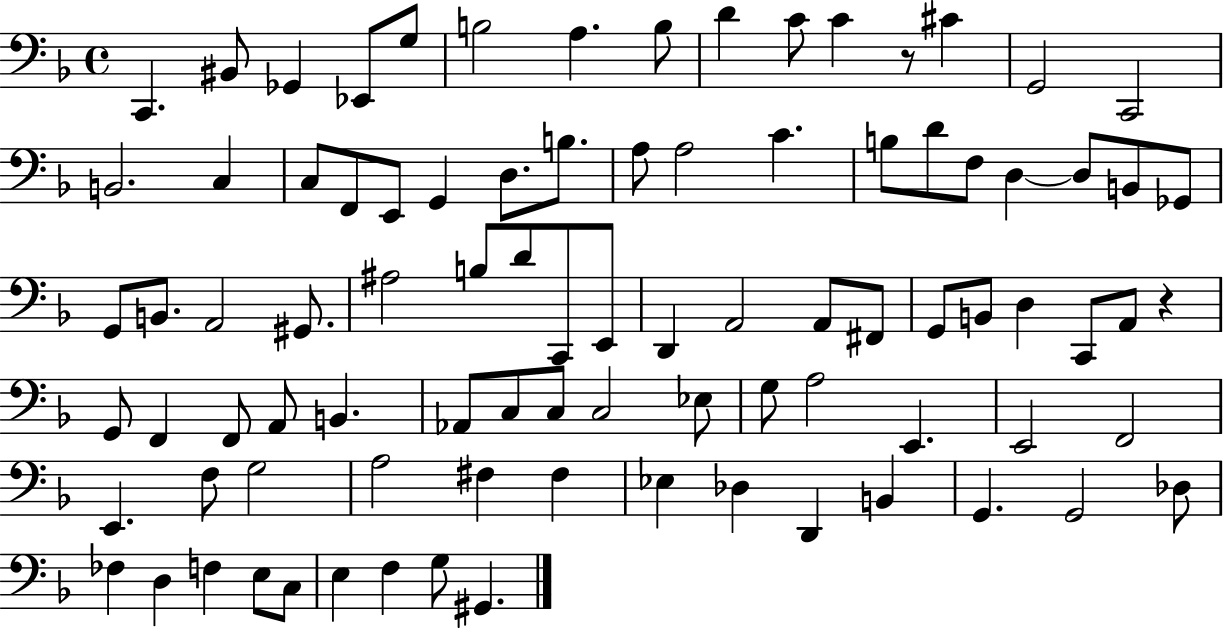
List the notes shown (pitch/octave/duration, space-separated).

C2/q. B#2/e Gb2/q Eb2/e G3/e B3/h A3/q. B3/e D4/q C4/e C4/q R/e C#4/q G2/h C2/h B2/h. C3/q C3/e F2/e E2/e G2/q D3/e. B3/e. A3/e A3/h C4/q. B3/e D4/e F3/e D3/q D3/e B2/e Gb2/e G2/e B2/e. A2/h G#2/e. A#3/h B3/e D4/e C2/e E2/e D2/q A2/h A2/e F#2/e G2/e B2/e D3/q C2/e A2/e R/q G2/e F2/q F2/e A2/e B2/q. Ab2/e C3/e C3/e C3/h Eb3/e G3/e A3/h E2/q. E2/h F2/h E2/q. F3/e G3/h A3/h F#3/q F#3/q Eb3/q Db3/q D2/q B2/q G2/q. G2/h Db3/e Fb3/q D3/q F3/q E3/e C3/e E3/q F3/q G3/e G#2/q.